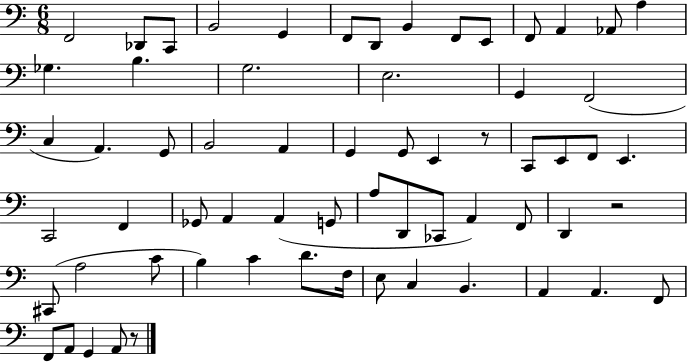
F2/h Db2/e C2/e B2/h G2/q F2/e D2/e B2/q F2/e E2/e F2/e A2/q Ab2/e A3/q Gb3/q. B3/q. G3/h. E3/h. G2/q F2/h C3/q A2/q. G2/e B2/h A2/q G2/q G2/e E2/q R/e C2/e E2/e F2/e E2/q. C2/h F2/q Gb2/e A2/q A2/q G2/e A3/e D2/e Cb2/e A2/q F2/e D2/q R/h C#2/e A3/h C4/e B3/q C4/q D4/e. F3/s E3/e C3/q B2/q. A2/q A2/q. F2/e F2/e A2/e G2/q A2/e R/e